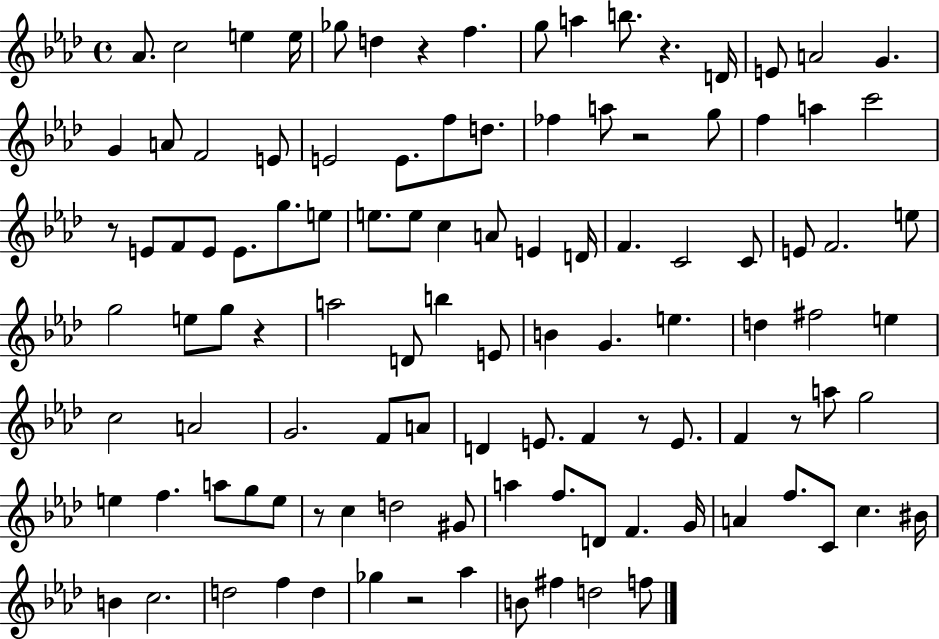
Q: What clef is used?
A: treble